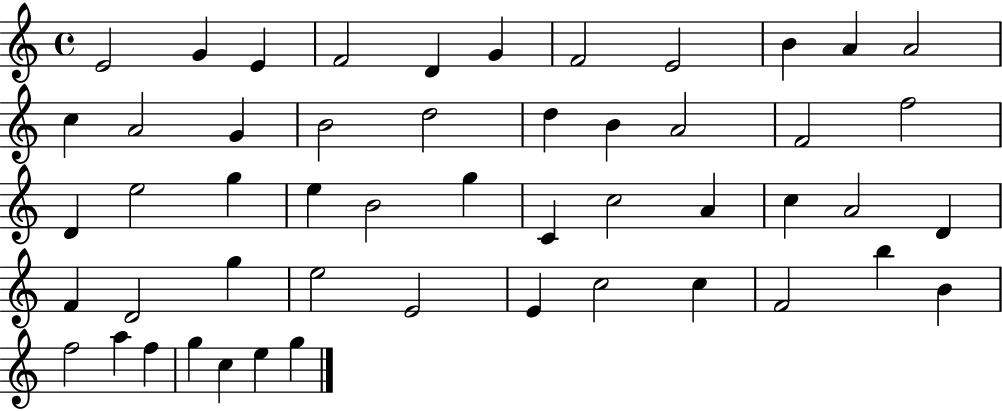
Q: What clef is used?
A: treble